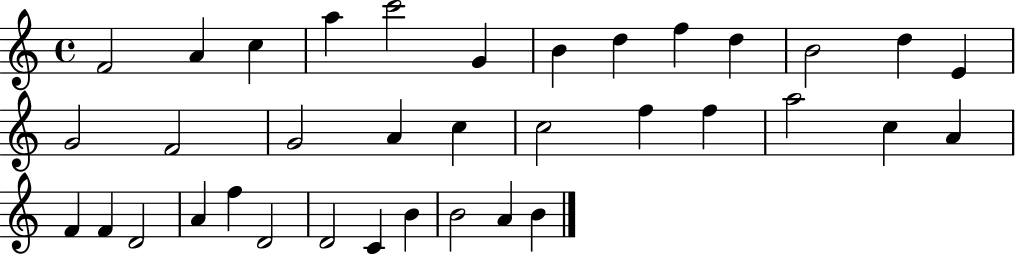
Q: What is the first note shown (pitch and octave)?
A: F4